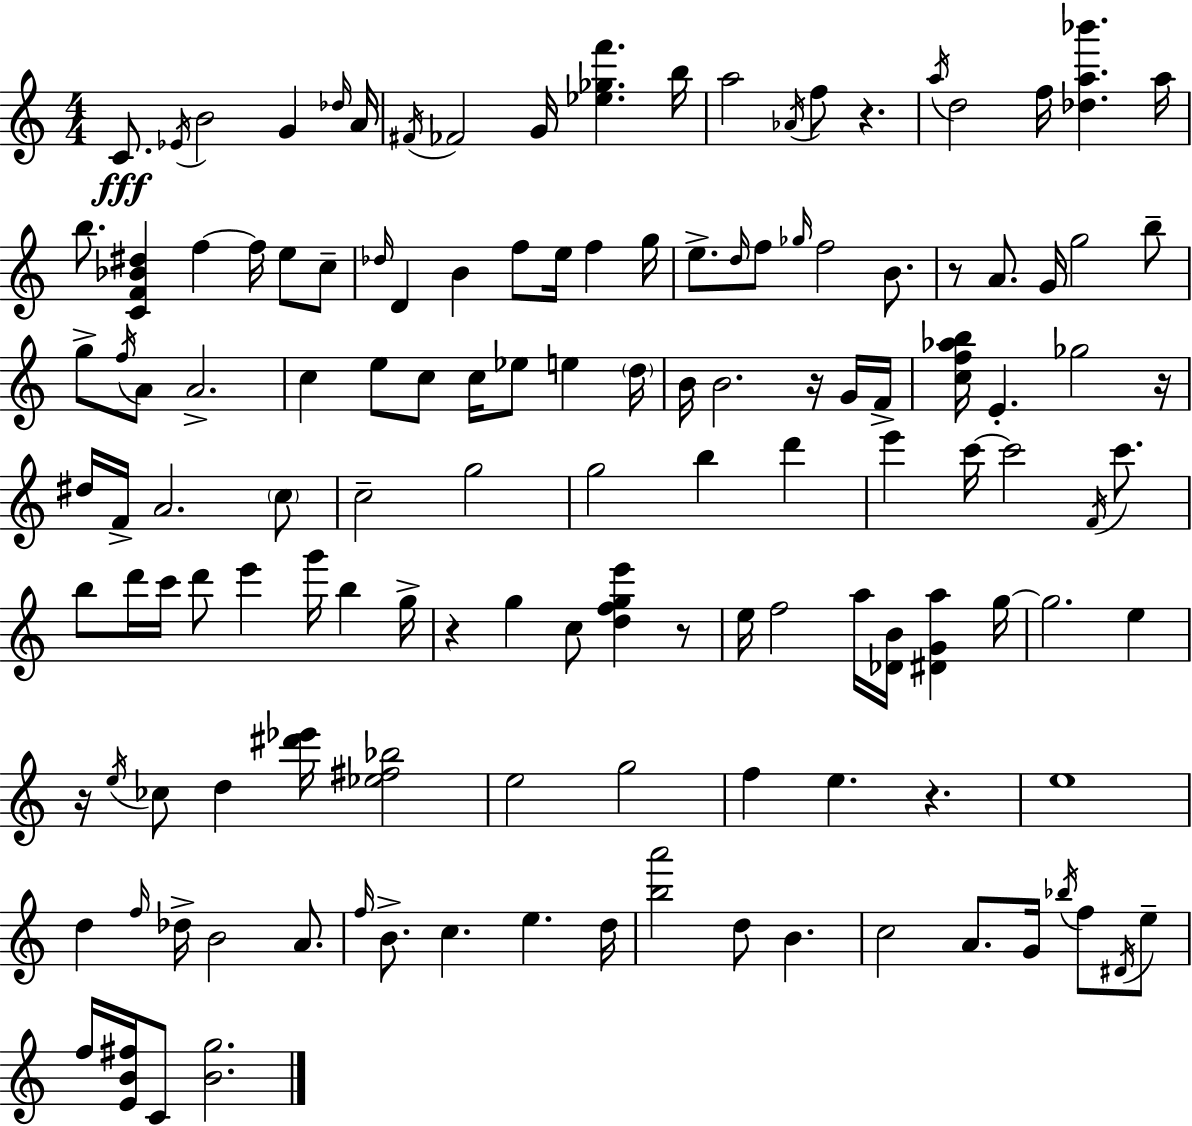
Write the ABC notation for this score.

X:1
T:
M:4/4
L:1/8
K:Am
!fff!C3/2 {/_E/2} B4 G2 {_d/2} A/2 | {/^F/2} _F4 G/2 [_e_g=f']3 b/2 | a4 {/_A/2} f z3 | {/a/2} d4 f/2 [_da_b']3 a/2 |
b3/2 [CF_B^d]2 f2- f/2 e !tenuto!c | {_d/2} =D2 B2 f e/2 f2 g/2 | !accent!e3/2 {d/2} f {_g/2} f4 B3/2 | z A3/2 G/2 g4 !tenuto!b |
!accent!g {/f/2} A !accent!A6 | c2 e c c/2 _e =e2 d/2 | B/2 B6 z/2 G/2 !accent!F/2 | [cf_ab]/2 .E3 _g4 z/2 |
^d/2 !accent!F/2 A6 c | !tenuto!c4 g4 | g4 b2 d'2 | e'2 c'/2- c'4 {/F/2} c'3/2 |
b d'/2 c'/2 d' e'2 g'/2 b2 !accent!g/2 | z2 g2 c [dfge']2 z | e/2 f4 a/2 [_DB]/2 [^DGa]2 g/2- | g6 e2 |
z/2 {/e/2} _c d2 [^d'_e']/2 [_e^f_b]4 | e4 g4 | f2 e3 z3 | e8 |
d2 {f/2} !accent!_d/2 B4 A3/2 | {f/2} !accent!B3/2 c3 e3 d/2 | [ba']4 d B3 | c4 A3/2 G/2 {/_b/2} f {/^D/2} !tenuto!e |
f/2 [EB^f]/2 C [Bg]6 |]